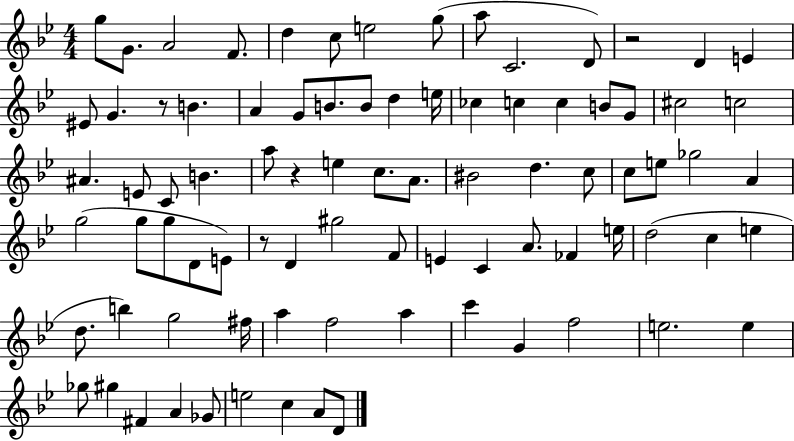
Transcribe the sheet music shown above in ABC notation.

X:1
T:
M:4/4
L:1/8
K:Bb
g G3/2 A4 F3/2 | d2 c =e4 (g | a C6 D) | z4 D2 =E2 |
^E G3 z =B3 | A2 G =B3/2 =B d2 =e/2 | _c2 =c2 =c2 =B G | ^c4 =c4 |
^A3 =E C =B3 | a z2 =e2 c3/2 A3/2 | ^B4 d3 c | c =e _g4 A2 |
(g4 g g D =E) | z D2 ^g4 F | =E2 C2 A3/2 _F2 =e/2 | (d4 c2 =e2 |
d3/2 =b2) g4 ^f/2 | a2 f4 a2 | c'2 G2 f4 | =e6 =e2 |
_g ^g2 ^F2 A2 _G | =e4 c2 A D |]